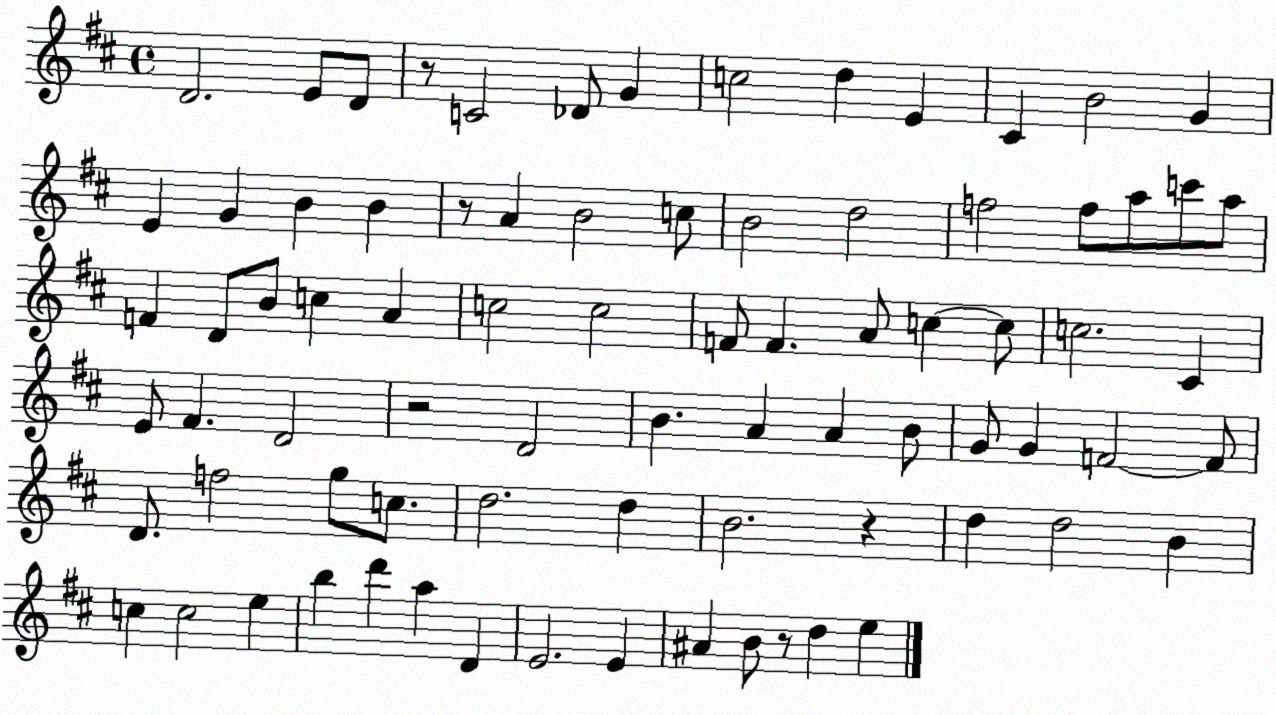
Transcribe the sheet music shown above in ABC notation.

X:1
T:
M:C
L:1/8
K:D
D6 E D | z =C4 _D G2 | =c4 d2 E2 | C2 B4 G2 |
E2 G2 B2 B2 | z A2 B4 =c | B4 d4 | =f4 =f a =c' a |
=F2 D B =c2 A2 | =c4 =c4 | =F =F3 A =c2- =c | =c6 ^C2 |
E F3 D4 | z4 D4 | B3 A2 A2 B | G G2 =F4- =F |
D3/2 =f4 g =c3/2 | d6 d2 | B6 z2 | d2 d4 B2 |
=c2 =c4 e2 | b2 d'2 a2 D2 | E6 E2 | ^A2 B z d2 e2 |]